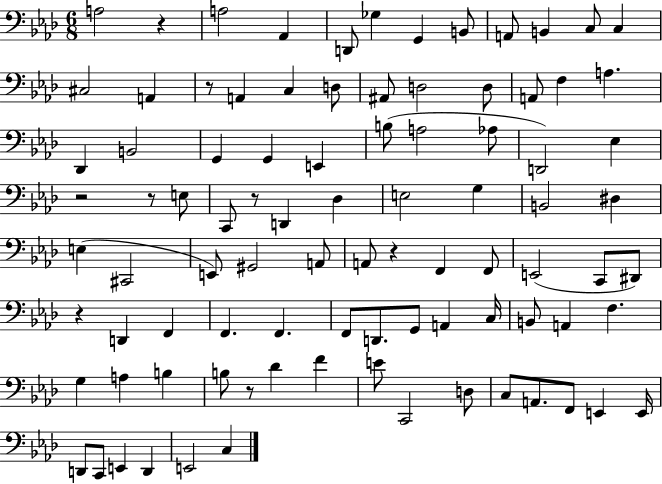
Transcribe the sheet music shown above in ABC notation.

X:1
T:
M:6/8
L:1/8
K:Ab clef=bass
=A,4 z2 | =A,4 _A,,2 | =D,, _G,2 =G,,2 =B,, | =A,, =B,,2 C, C,2 |
^C,4 =A,,2 | z =A,,2 C,2 =D, | ^A,, =D,4 =D, | =A,, F,2 =A,3 |
D,,2 =B,,4 | G,,2 G,,2 =E,,2 | (=B, =A,4 _A, | =D,,4) E,2 |
z4 z =E, | C,, z =D,,2 _D,2 | =E,4 G,2 | =B,,4 ^D,2 |
(=E,2 ^C,,4 | =E,,) ^G,,4 =A,, | =A,, z2 F,,2 F,, | (=E,,4 C,, ^D,,) |
z2 =D,,2 F,,2 | F,,3 F,,3 | F,, =D,,3/2 G,, =A,,2 C,/2 | =B,, =A,,2 F,3 |
G,2 =A,2 =B,2 | =B, z D2 F2 | =E C,,4 =D, | C, =A,,3/2 F,, =E,,2 =E,,/2 |
=D,, C,, =E,,2 =D,,2 | =E,,4 C,2 |]